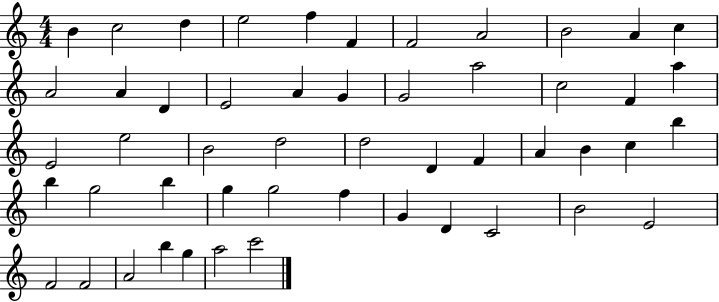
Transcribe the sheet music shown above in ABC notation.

X:1
T:
M:4/4
L:1/8
K:C
B2 c4 d2 | e4 f2 F2 | F4 A4 | B4 A2 c2 |
A4 A2 D2 | E4 A2 G2 | G4 a4 | c4 F2 a2 |
E4 e4 | B4 d4 | d4 D2 F2 | A2 B2 c2 b2 |
b2 g4 b2 | g2 g4 f2 | G2 D2 C4 | B4 E4 |
F4 F4 | A4 b2 g2 | a4 c'4 |]